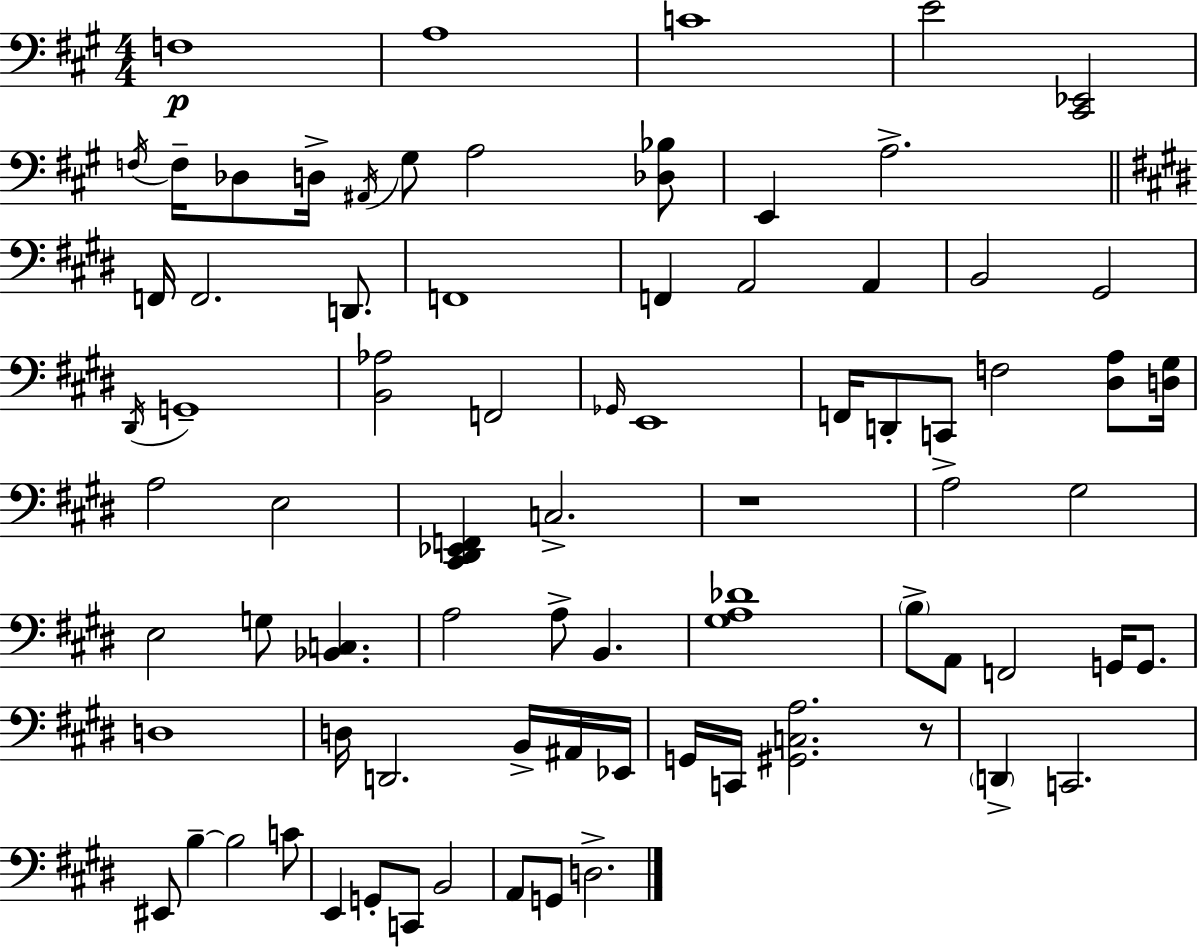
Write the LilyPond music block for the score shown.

{
  \clef bass
  \numericTimeSignature
  \time 4/4
  \key a \major
  f1\p | a1 | c'1 | e'2 <cis, ees,>2 | \break \acciaccatura { f16 } f16-- des8 d16-> \acciaccatura { ais,16 } gis8 a2 <des bes>8 | e,4 a2.-> | \bar "||" \break \key e \major f,16 f,2. d,8. | f,1 | f,4 a,2 a,4 | b,2 gis,2 | \break \acciaccatura { dis,16 } g,1-- | <b, aes>2 f,2 | \grace { ges,16 } e,1 | f,16 d,8-. c,8-> f2 <dis a>8 <d gis>16 | \break a2 e2 | <cis, dis, ees, f,>4 c2.-> | r1 | a2 gis2 | \break e2 g8 <bes, c>4. | a2 a8-> b,4. | <gis a des'>1 | \parenthesize b8-> a,8 f,2 g,16 g,8. | \break d1 | d16 d,2. b,16-> ais,16 ees,16 | g,16 c,16 <gis, c a>2. r8 | \parenthesize d,4-> c,2. | \break eis,8 b4--~ b2 c'8 | e,4 g,8-. c,8 b,2 | a,8 g,8 d2.-> | \bar "|."
}